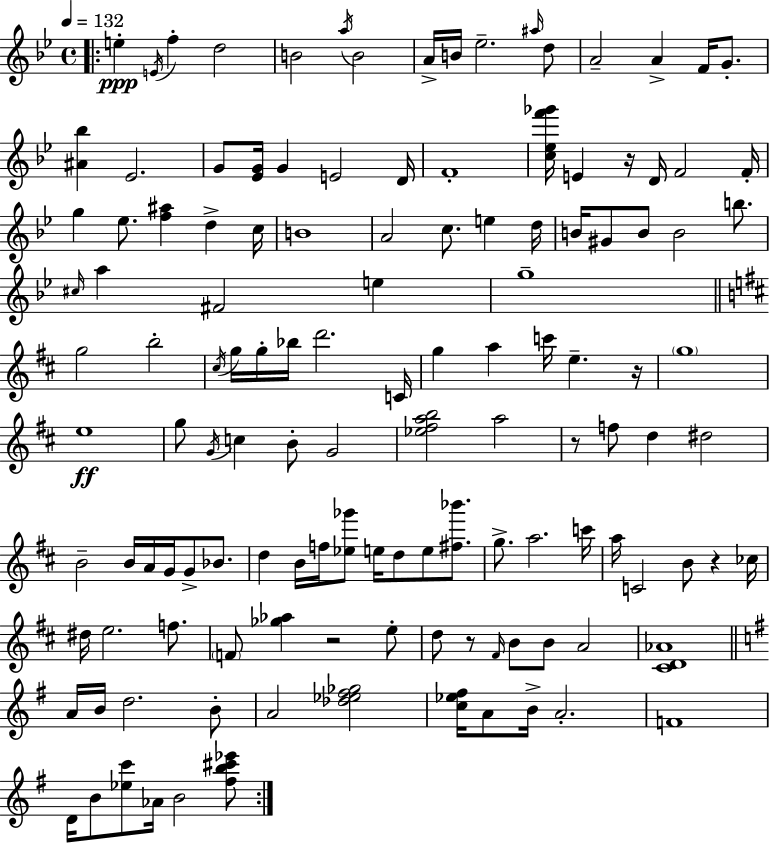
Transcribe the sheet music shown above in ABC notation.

X:1
T:
M:C
L:1/8
Q:1/4=132
K:Bb
|: !ppp!.=e2 {/=E/2} .f2 d4 | =B4 {/a/2} =B4 | !accent!A/2 =B/2 !tenuto!e6 {^a/2} d | !tenuto!A4 !accent!A2 F/2 .G3/2 |
[^Ab]2 E6 | G [EG]/2 G2 =E4 D/2 | .F8 | [cef'_g']/2 =E2 z/2 D/2 F4 .F/2 |
g2 e3/2 [f^a]2 !accent!d2 c/2 | =B8 | A4 c3/2 =e2 d/2 | =B/2 ^G =B =B4 =b3/2 |
{^c/2} a2 ^F4 =e2 | !tenuto!g8 ||
K:D
g4 .b4 | {/c/2} g/2 .g/2 _b/2 d'6 =C/2 | g2 a2 =c'/2 !tenuto!e3 z/2 | g8 |
!ff!e8 | g {/G/2} =c2 .B G4 | [_efab]4 a4 | z =f d2 ^d4 |
!tenuto!B4 B/2 A/2 G/2 !accent!G _B3/2 | d2 B/2 =f/2 [_e_g'] =e/2 d =e [^f_b']3/2 | !accent!g3/2 a6 =c'/2 | a/2 =C4 B z2 _c/2 |
^d/2 e6 =f3/2 | =F [_g_a]2 z4 .e | d z {F/2} B B A4 | [CD_A]8 ||
K:G
A/2 B/2 d6 .B | A4 [_d_ef_g]4 | [c_ef]/2 A !accent!B/2 .A6 | =F8 |
D/2 B [_ec'] _A/2 B4 [fb^c'_e'] :|